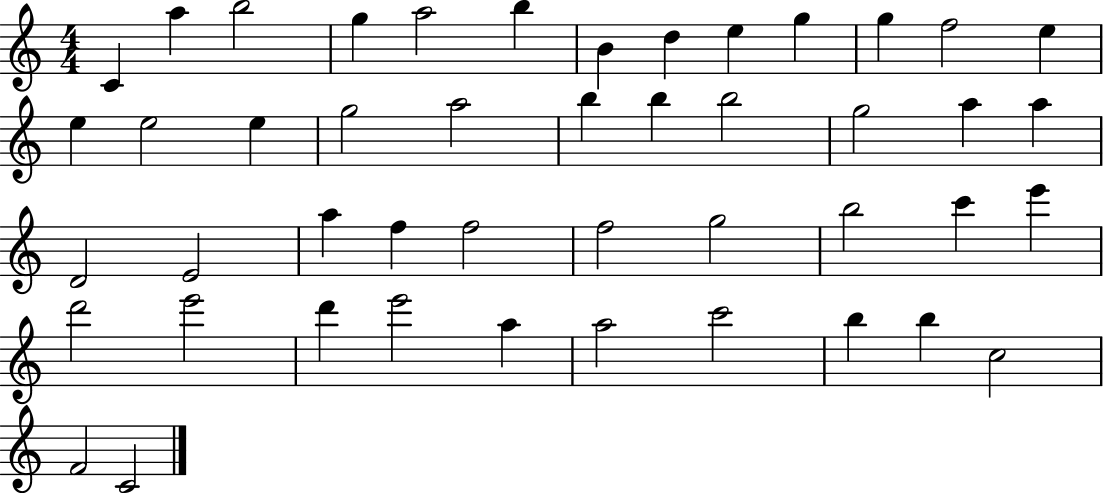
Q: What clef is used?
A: treble